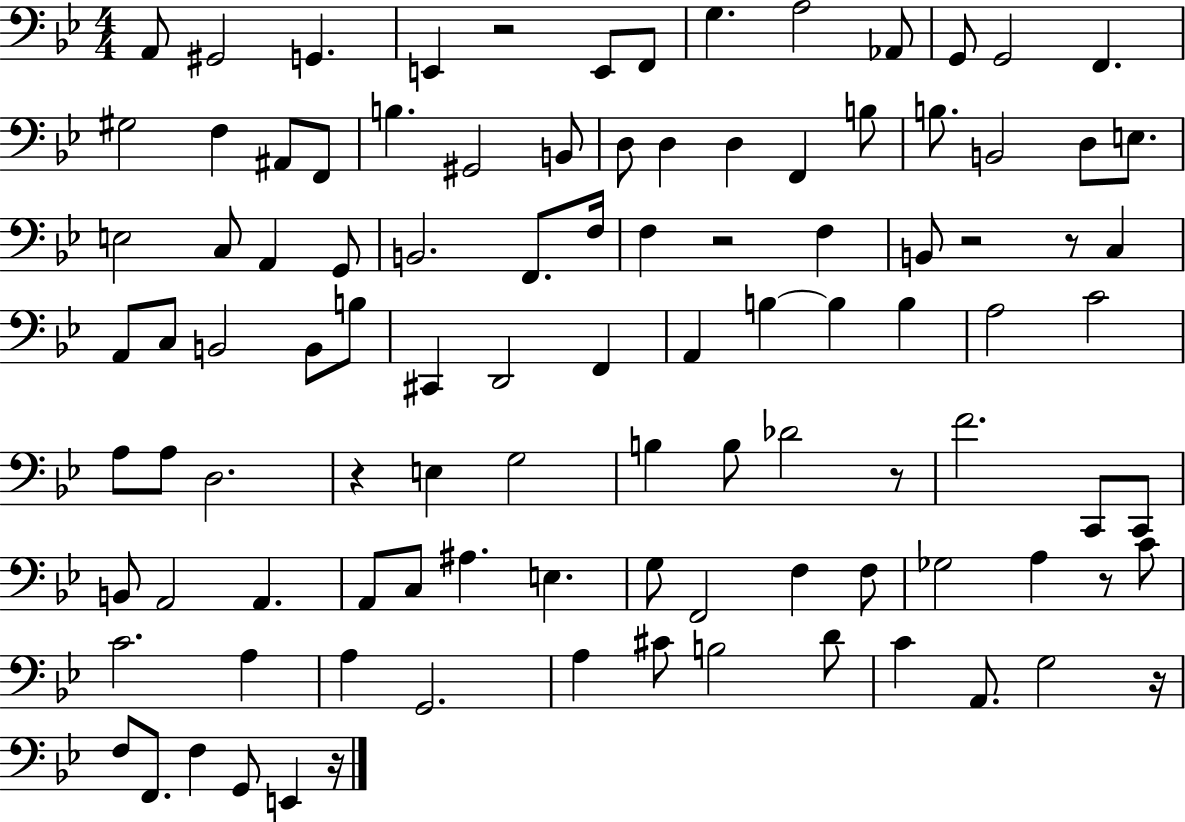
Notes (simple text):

A2/e G#2/h G2/q. E2/q R/h E2/e F2/e G3/q. A3/h Ab2/e G2/e G2/h F2/q. G#3/h F3/q A#2/e F2/e B3/q. G#2/h B2/e D3/e D3/q D3/q F2/q B3/e B3/e. B2/h D3/e E3/e. E3/h C3/e A2/q G2/e B2/h. F2/e. F3/s F3/q R/h F3/q B2/e R/h R/e C3/q A2/e C3/e B2/h B2/e B3/e C#2/q D2/h F2/q A2/q B3/q B3/q B3/q A3/h C4/h A3/e A3/e D3/h. R/q E3/q G3/h B3/q B3/e Db4/h R/e F4/h. C2/e C2/e B2/e A2/h A2/q. A2/e C3/e A#3/q. E3/q. G3/e F2/h F3/q F3/e Gb3/h A3/q R/e C4/e C4/h. A3/q A3/q G2/h. A3/q C#4/e B3/h D4/e C4/q A2/e. G3/h R/s F3/e F2/e. F3/q G2/e E2/q R/s